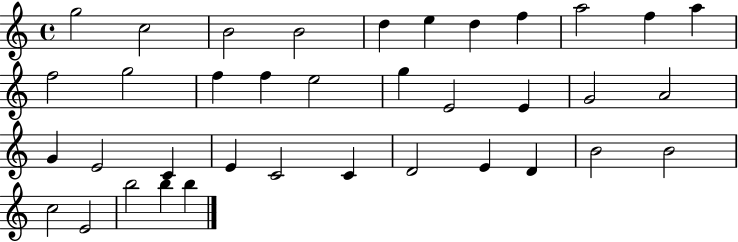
X:1
T:
M:C
L:1/8
K:C
g4 c4 | B4 B4 | d2 e2 d2 f2 | a4 f2 a2 |
f4 g4 | f2 f2 e4 | g2 E4 E2 | G4 A4 |
G2 E4 C2 | E2 C4 C2 | D4 E2 D2 | B4 B4 |
c4 E4 | b4 b2 b2 |]